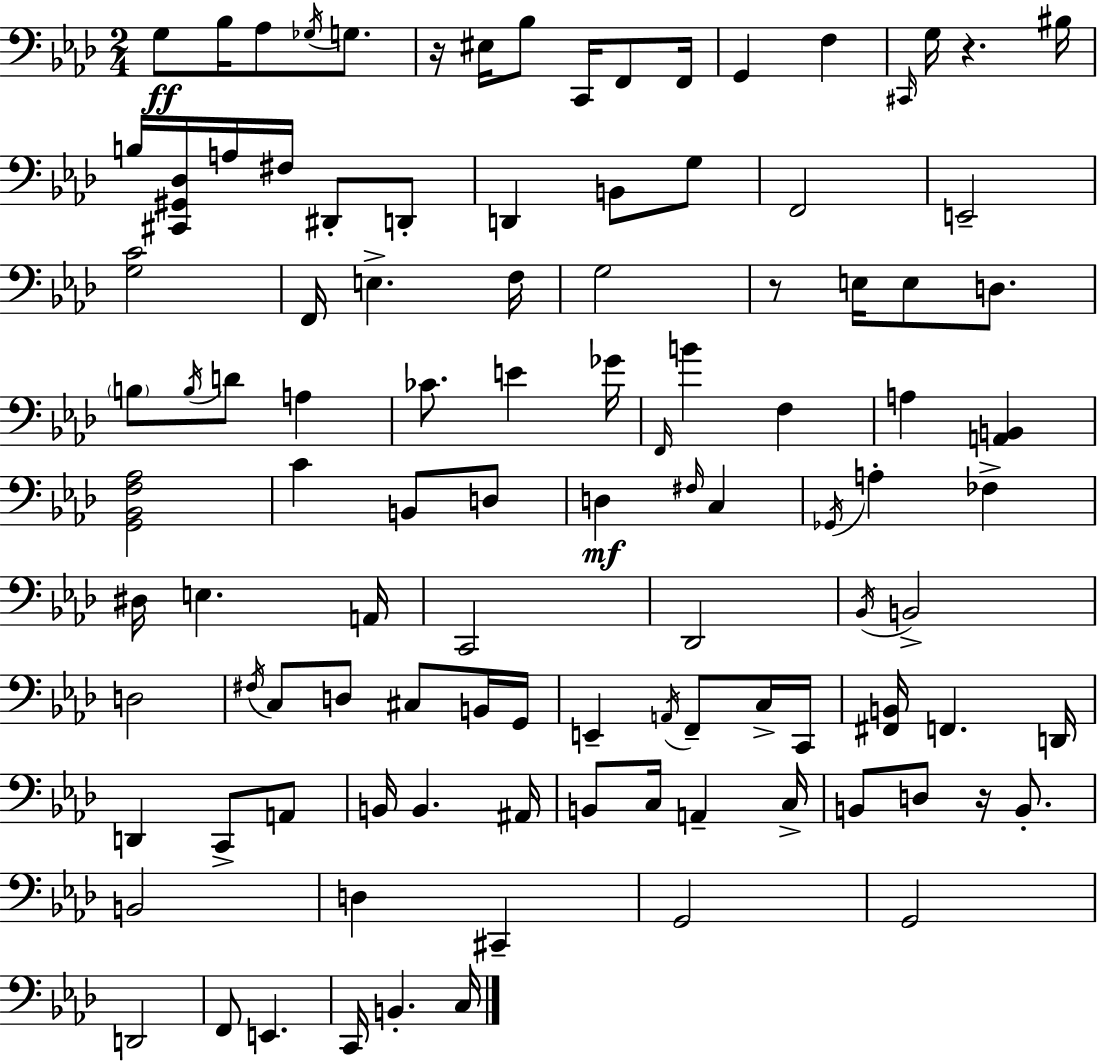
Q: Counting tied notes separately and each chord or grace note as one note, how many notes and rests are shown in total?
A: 106